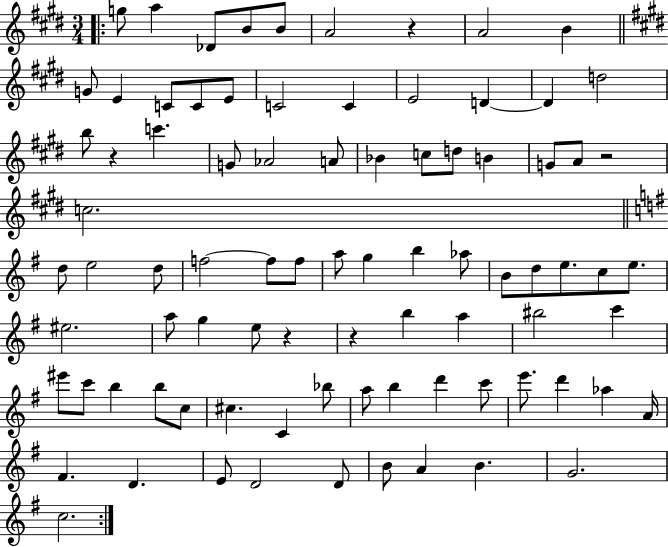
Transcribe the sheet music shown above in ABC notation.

X:1
T:
M:3/4
L:1/8
K:E
|: =g a2 _D B B | A4 z2 | A4 B2 ||
K:E
=G E2 =C =C E | =C4 =C2 | E4 =D2- | =D2 =d4 |
b z2 =c'3 | =G _A4 =A | _B2 =c =d =B2 | =G A z4 |
=c6 ||
K:G
d e4 d | =f4- =f =f | a g2 b2 _a | B d e3/2 c e3/2 |
^e6 | a g2 e z2 | z2 b2 a2 | ^b4 c'2 |
^e' c' b2 b c | ^c3 =C2 _b | a b2 d'2 c' | e'3/2 d'2 _a2 =A/2 |
F3 D3 | E D4 D | B A2 B3 | G6 |
c6 :|